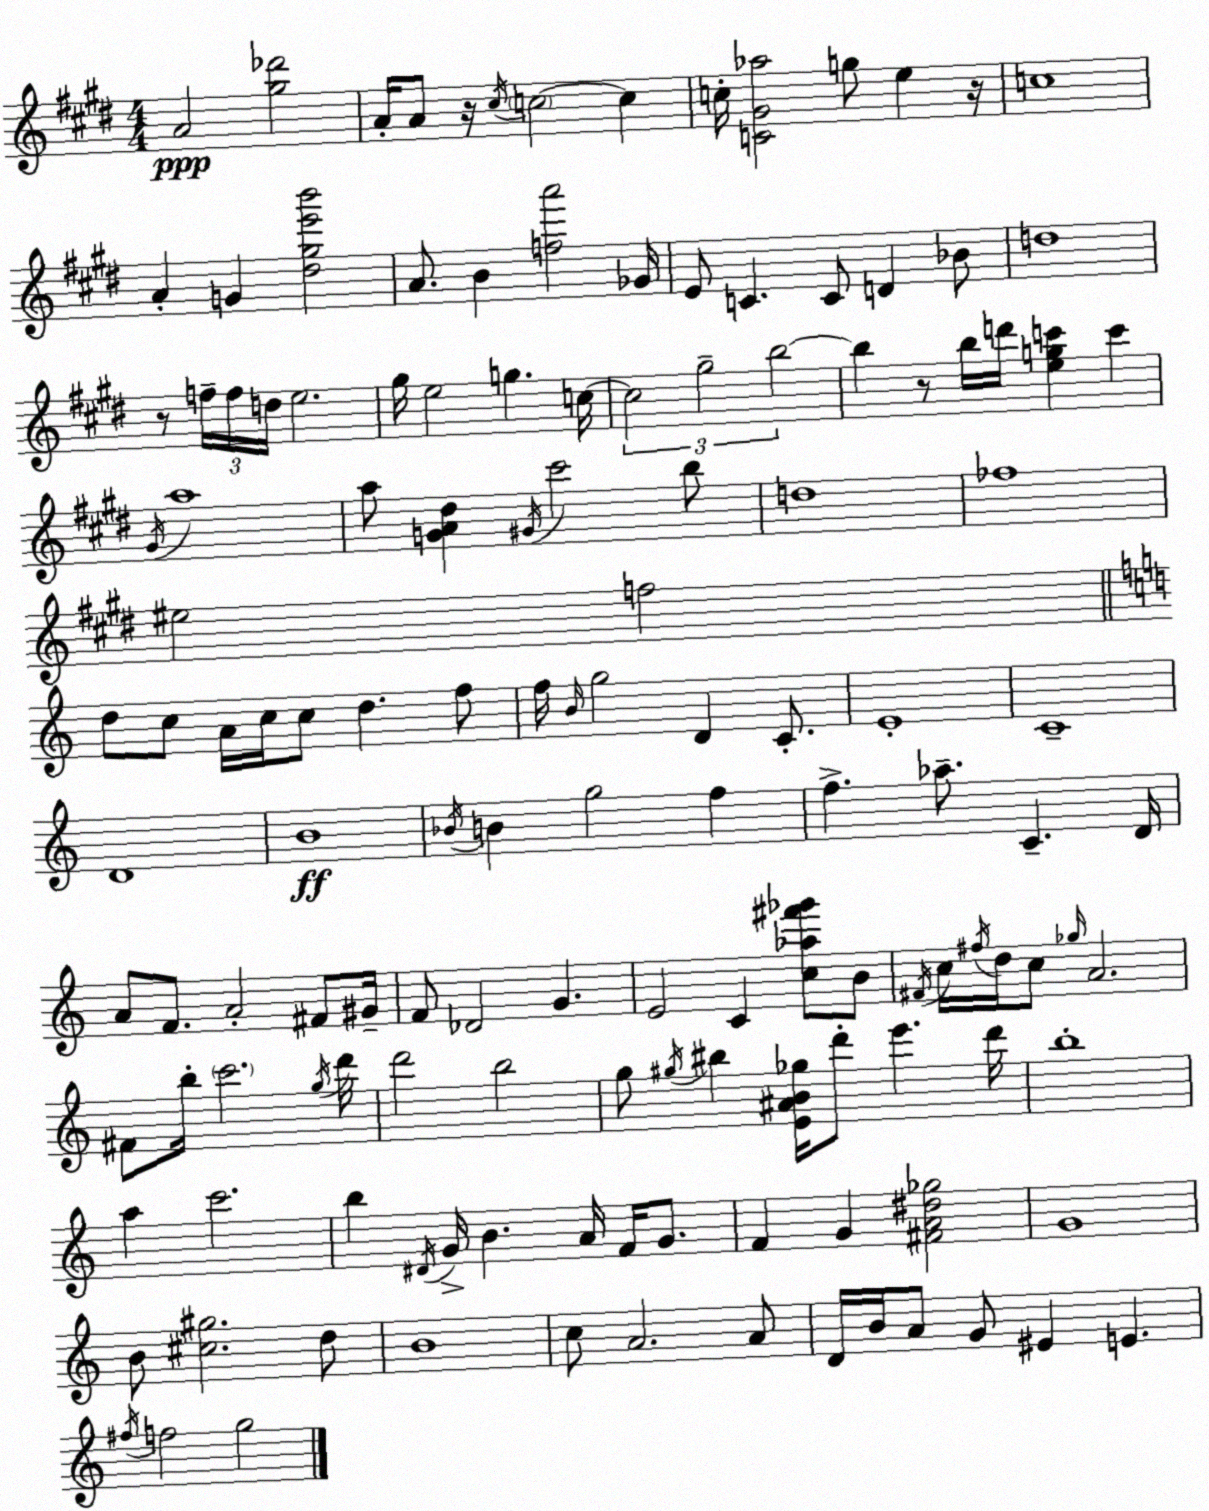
X:1
T:
M:4/4
L:1/8
K:E
!ppp!A4 [g_d']4 | .A/2 A z/2 {/c/2} =c4- =c2 | .=c/2 [=CG_a]4 =g e2 z/2 | =c8 |
.A2 =G2 [d^ge'b']4 | A3/2 B2 [=fa']4 _G/2 | E =C3 =C =D2 _B | =d8 |
z (3!tenuto!=f/2 =f/2 =d/2 e6 | g/2 e4 =g3 =c/2- | (3=c4 !tenuto!g4 b4- | b2 z b/2 =d'/2 [e=g=c']2 =c'2 |
{/G/2} a8 | a [=GAd]2 {/^G/2} c'4 b | =d8 | _f8 |
^e4 =f4 ||
K:C
d c A/2 c/2 c d3 f | f/2 {B/2} g4 D2 .C3/2 | .E8 | !tenuto!C8 |
D8 | !ff!B8 | {/_B/2} =B2 g4 f2 | !accent!f3 !tenuto!_a3/2 !tenuto!C3 D/2 |
A F3/2 .A4 ^F !tenuto!^G/2 | F _D4 G3 | E4 C2 [c_a^f'_g'] B | {/^F/2} c/2 {/^f/2} d/2 c {_g/2} A6 |
^F .b/2 c'6 {/g/2} d'/2 | d'4 b4 | g {/^g/2} ^b2 [E^A=B_g]/2 .d' e'3 d'/2 | .b8 |
a2 c'6 | b2 {/^D/2} !accent!G/2 B3 A/2 F/2 G3/2 | F2 G2 [^FA^d_g]4 | G8 |
B [^c^g]6 d | B8 | c A6 A | D/2 B/2 A G ^E2 =E3 |
{/^f/2} =f4 g4 |]